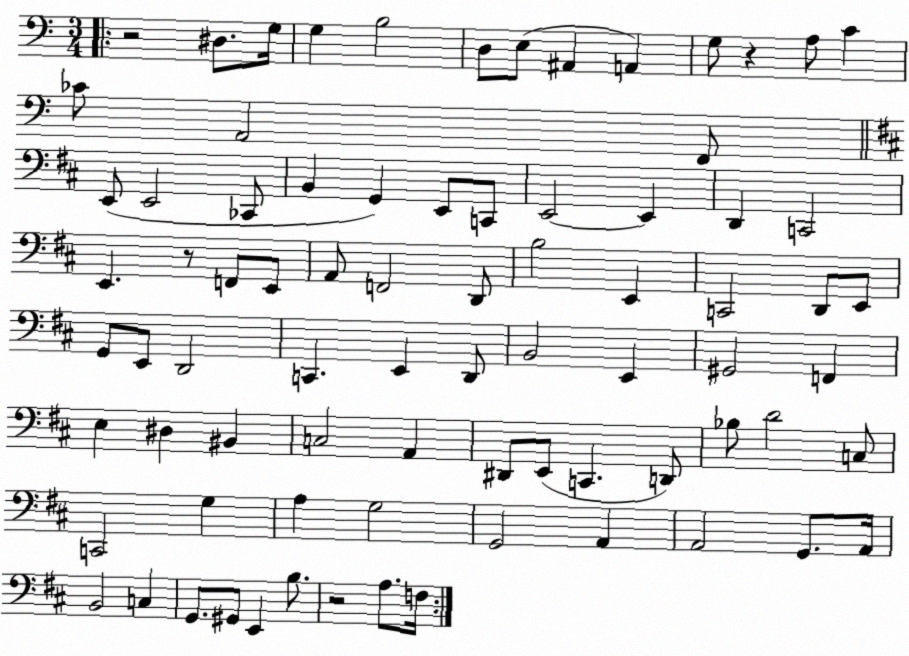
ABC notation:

X:1
T:
M:3/4
L:1/8
K:C clef=bass
|: z4 ^D,3/2 G,/2 | G,2 B,4 | D, (E, ^A,,2 =A,,2) | G, z2 A, C2 |
_C A,,4 F,, ||
K:D clef=bass
(E,, E,,4 _C,, | B,,2 G,,2) E,, =C,, | E,,4- E,,2 | D,,2 =C,,4 |
E,,3 z =F,, E,, | A,, =F,,4 D,, | B,4 E,,2 | =C,,4 D,, E,, |
G,, E,, D,,4 | =C,,3 E,,2 D,, | B,,4 E,,2 | ^G,,4 =F,,2 |
E,2 ^D,2 ^B,,2 | =C,4 A,,2 | ^D,, (E,, =C,,3 =D,,) | _B, D4 =C, |
=C,,4 G,2 | A,2 G,4 | G,,4 A,,2 | A,,4 G,,3/2 A,,/2 |
B,,4 =C,2 | G,,3/2 ^G,, E,,2 B,3/2 | z4 A,3/2 =F,/2 :|